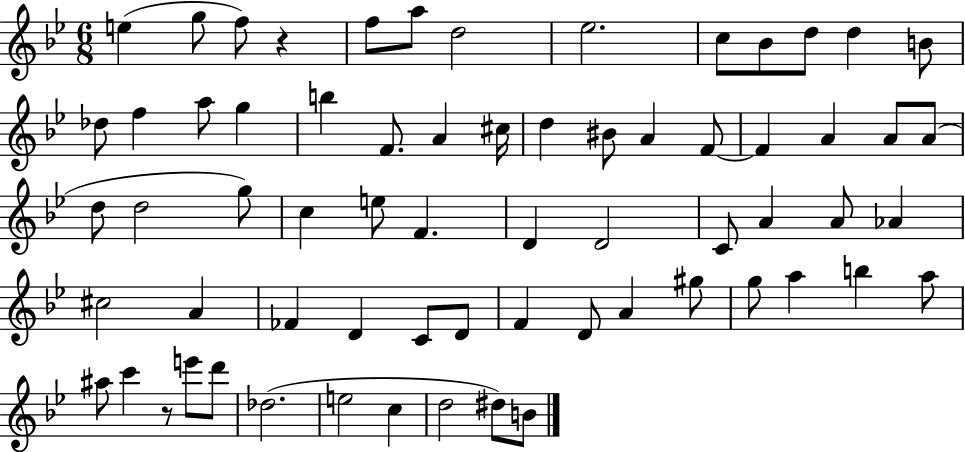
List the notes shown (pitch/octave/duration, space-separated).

E5/q G5/e F5/e R/q F5/e A5/e D5/h Eb5/h. C5/e Bb4/e D5/e D5/q B4/e Db5/e F5/q A5/e G5/q B5/q F4/e. A4/q C#5/s D5/q B#4/e A4/q F4/e F4/q A4/q A4/e A4/e D5/e D5/h G5/e C5/q E5/e F4/q. D4/q D4/h C4/e A4/q A4/e Ab4/q C#5/h A4/q Fb4/q D4/q C4/e D4/e F4/q D4/e A4/q G#5/e G5/e A5/q B5/q A5/e A#5/e C6/q R/e E6/e D6/e Db5/h. E5/h C5/q D5/h D#5/e B4/e